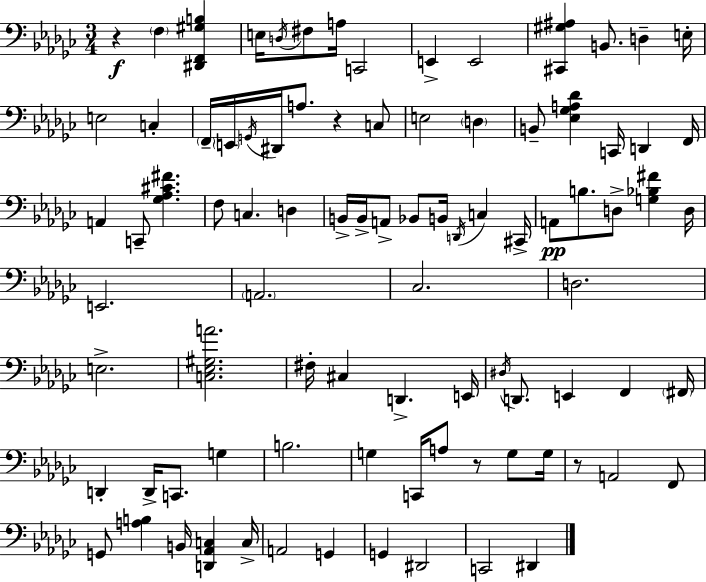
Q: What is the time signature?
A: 3/4